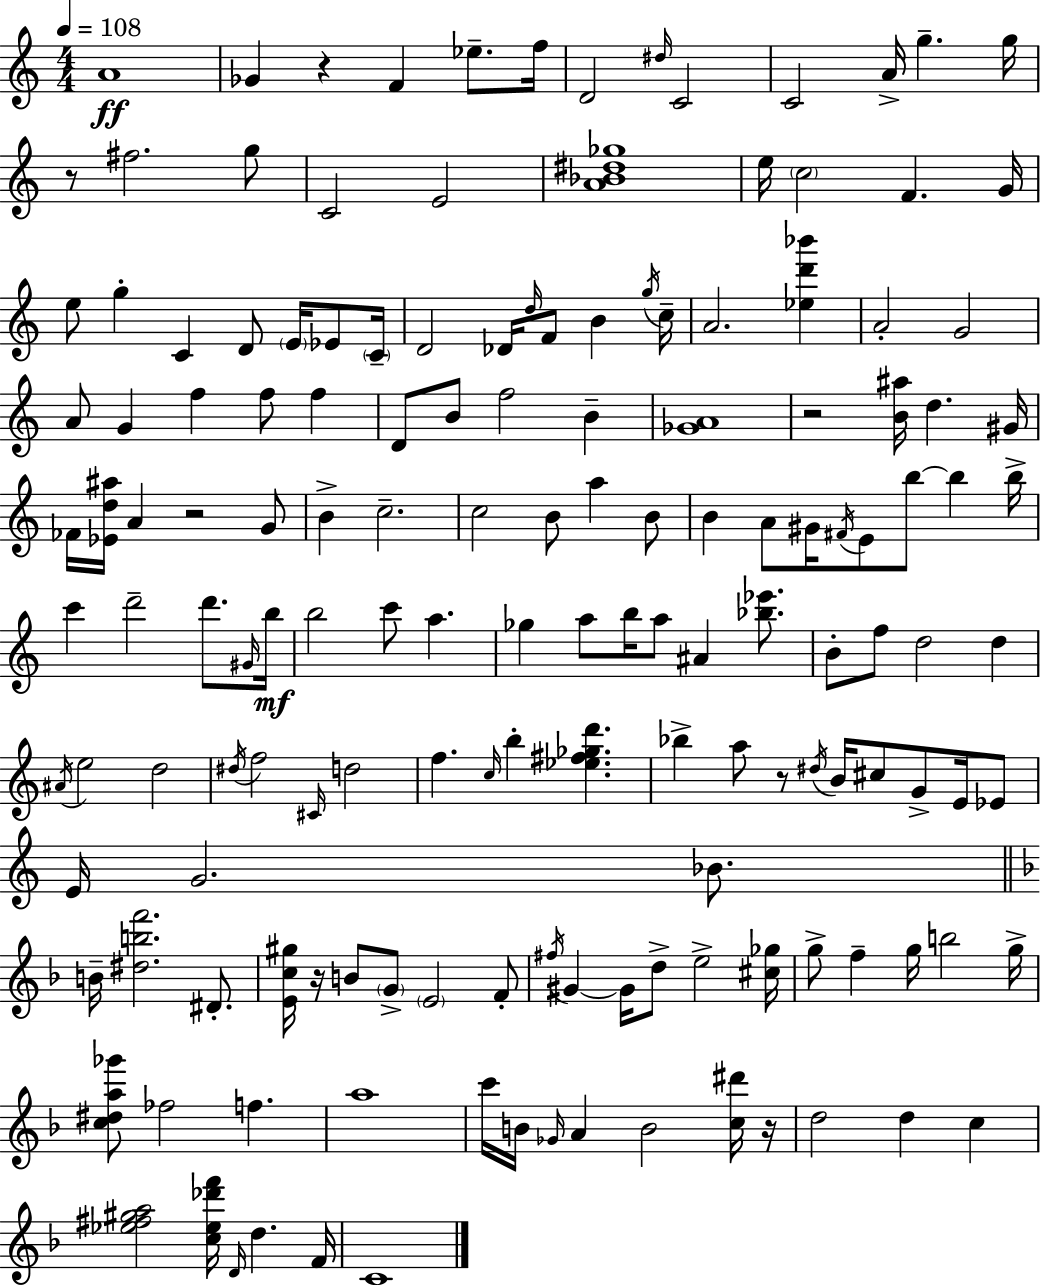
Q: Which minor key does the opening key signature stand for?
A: A minor